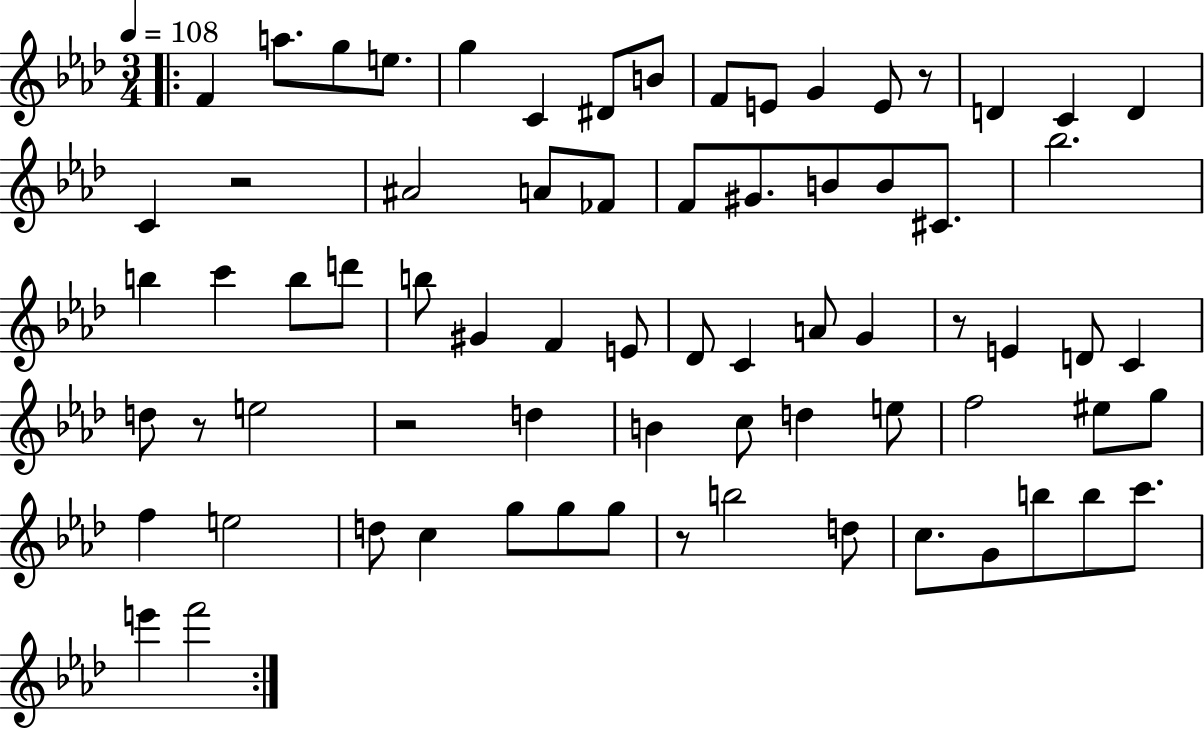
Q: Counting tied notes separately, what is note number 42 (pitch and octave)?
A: E5